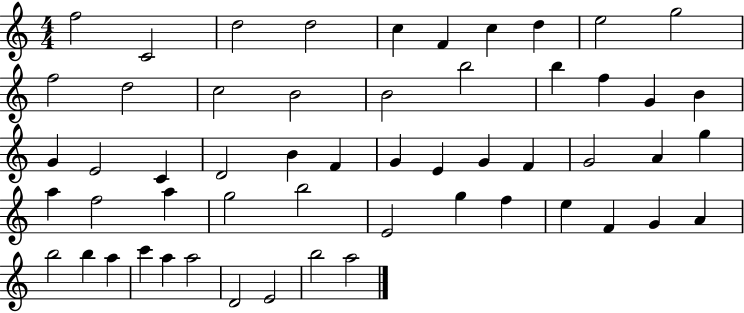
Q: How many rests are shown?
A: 0